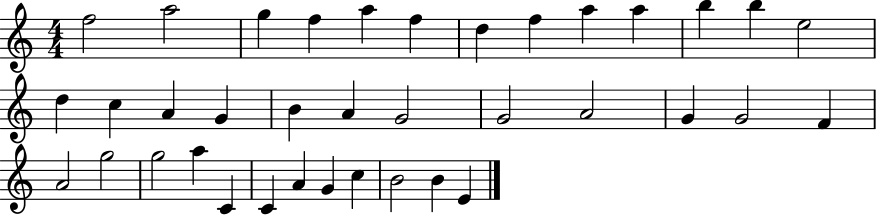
X:1
T:
M:4/4
L:1/8
K:C
f4 a4 | g2 f2 a2 f2 | d2 f2 a2 a2 | b2 b2 e4 |
d2 c2 A2 G2 | B2 A2 G4 | G4 A4 | G2 G4 F2 |
A4 g4 | g4 a2 C2 | C2 A2 G2 c2 | B4 B2 E2 |]